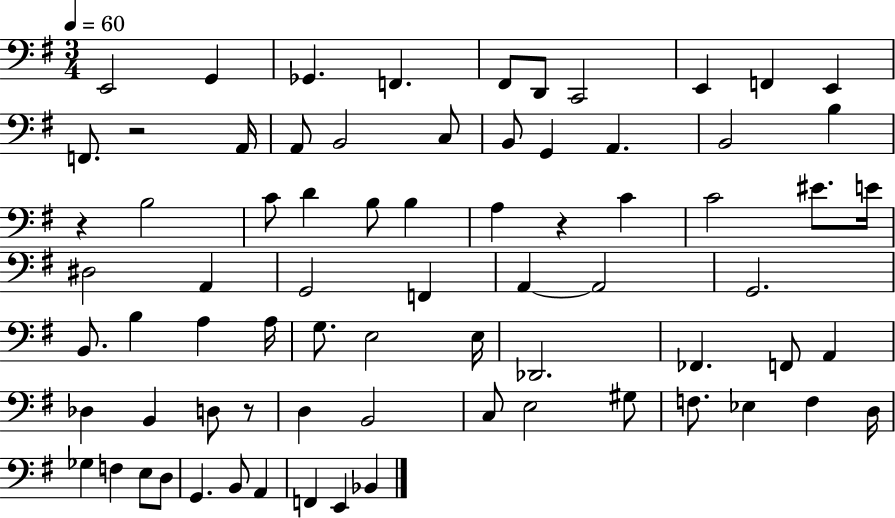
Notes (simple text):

E2/h G2/q Gb2/q. F2/q. F#2/e D2/e C2/h E2/q F2/q E2/q F2/e. R/h A2/s A2/e B2/h C3/e B2/e G2/q A2/q. B2/h B3/q R/q B3/h C4/e D4/q B3/e B3/q A3/q R/q C4/q C4/h E#4/e. E4/s D#3/h A2/q G2/h F2/q A2/q A2/h G2/h. B2/e. B3/q A3/q A3/s G3/e. E3/h E3/s Db2/h. Fb2/q. F2/e A2/q Db3/q B2/q D3/e R/e D3/q B2/h C3/e E3/h G#3/e F3/e. Eb3/q F3/q D3/s Gb3/q F3/q E3/e D3/e G2/q. B2/e A2/q F2/q E2/q Bb2/q